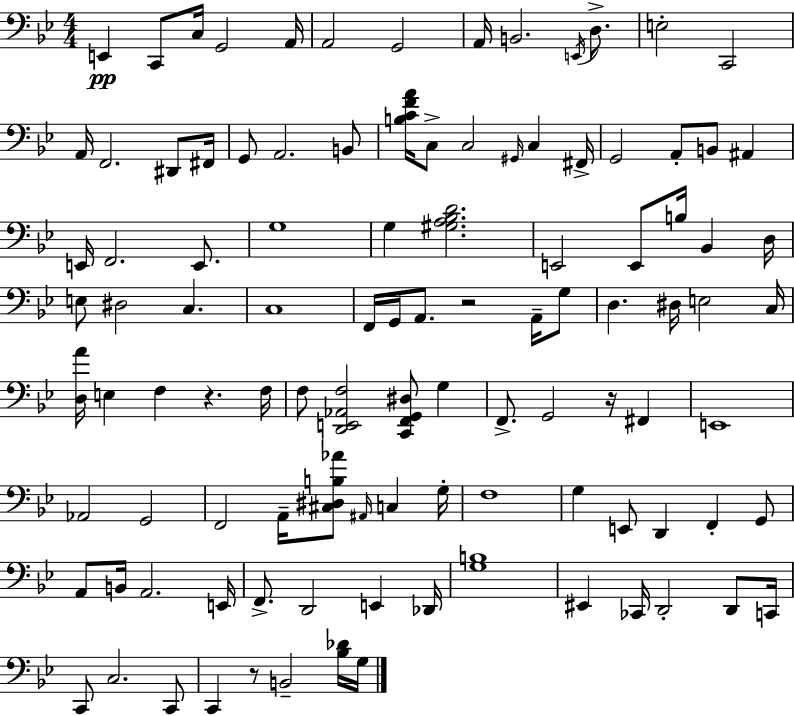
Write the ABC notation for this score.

X:1
T:
M:4/4
L:1/8
K:Bb clef=bass
!pp!=E,,2 C,, C,/2 G,,4 A,,/2 | A,,4 G,,4 | A,,/2 =B,,6 {/=E,,/2} !accent!D,3/2 | .=E,4 C,,4 |
A,,/2 F,,6 ^D,, ^F,,/2 | G,, A,,6 =B,, | [=B,CFA]/2 !accent!C, C,4 {^G,,/2} C,2 !accent!^F,,/2 | G,,4 .A,, =B,, ^A,,2 |
=E,,/2 F,,6 =E,,3/2 | G,8 | G,2 [^G,A,B,D]6 | =E,,4 =E,, =B,/2 _B,,2 D,/2 |
=E, ^D,4 C,3 | C,8 | F,,/2 G,,/2 A,,3/2 z4 !tenuto!A,,/2 G, | D,3 ^D,/2 =E,4 C,/2 |
[D,A]/2 =E,2 F,2 z3 F,/2 | F, [D,,=E,,_A,,F,]4 [C,,F,,G,,^D,] G,2 | !accent!F,,3/2 G,,4 z/2 ^F,,2 | =E,,8 |
_A,,4 G,,4 | F,,4 !tenuto!A,,/2 [^C,^D,=B,_A] {^A,,/2} =C,2 .G,/2 | F,8 | G,2 =E,, D,,2 .F,,2 G,, |
A,, =B,,/2 A,,6 =E,,/2 | !accent!F,,3/2 D,,4 =E,,2 _D,,/2 | [G,=B,]8 | ^E,,2 _C,,/2 .D,,4 D,, =C,,/2 |
C,, C,6 C,, | C,,2 z !tenuto!=B,,4 [_B,_D]/2 G,/2 |]